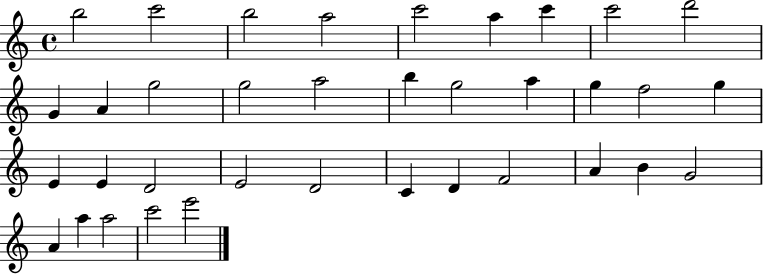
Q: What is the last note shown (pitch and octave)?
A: E6